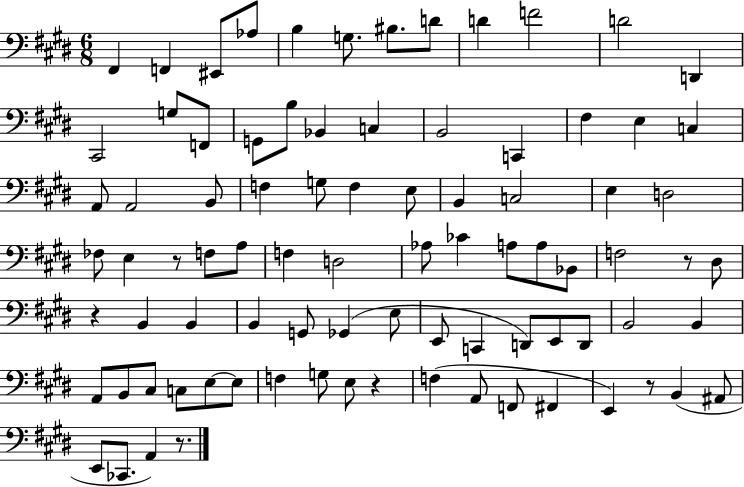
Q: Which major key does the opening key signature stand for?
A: E major